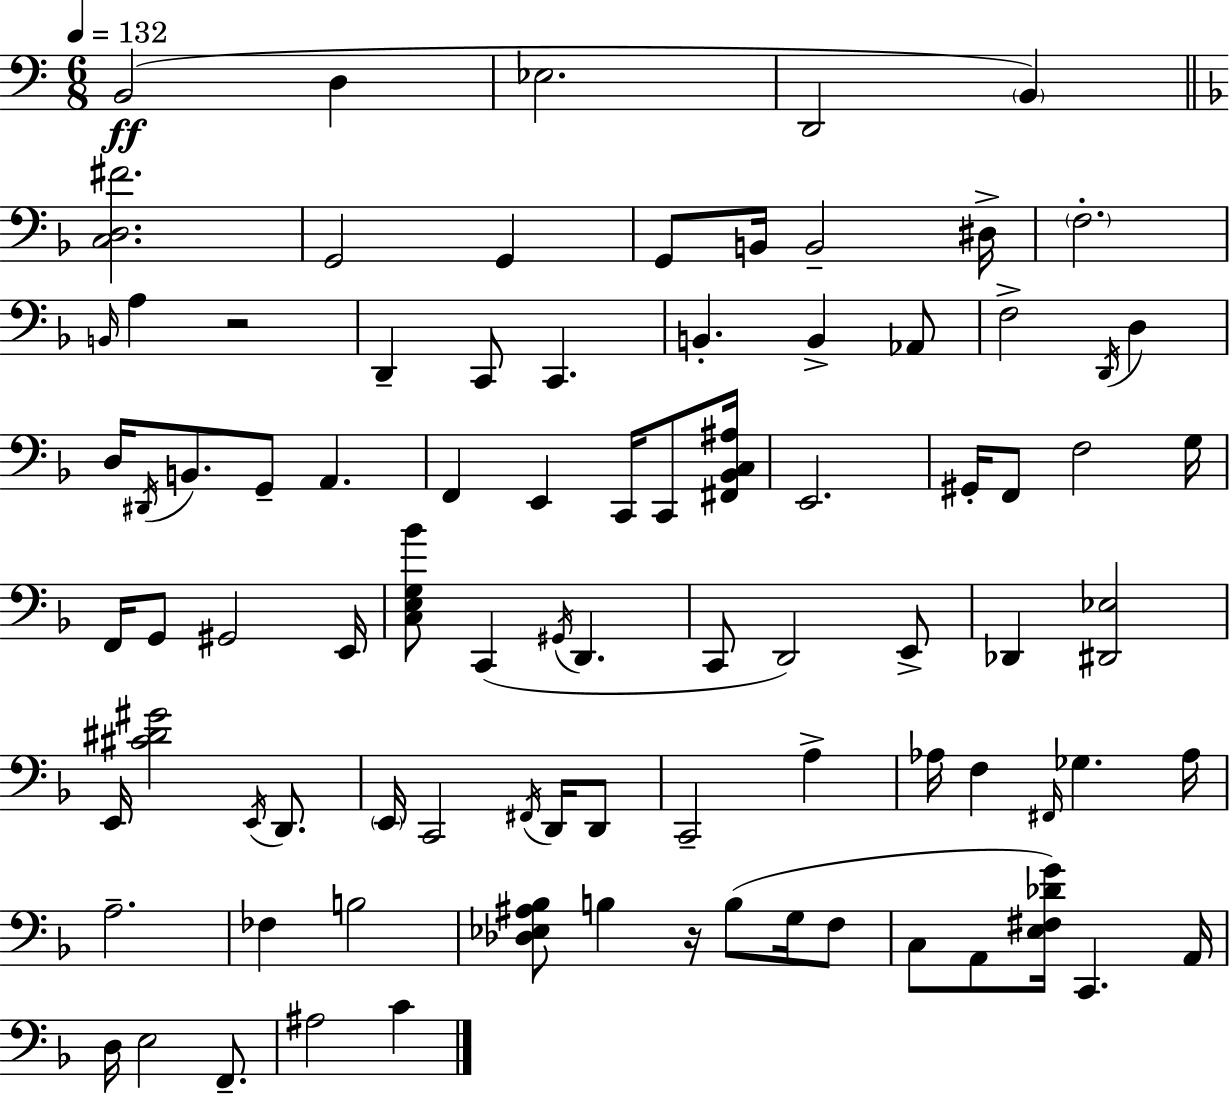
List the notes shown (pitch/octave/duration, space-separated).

B2/h D3/q Eb3/h. D2/h B2/q [C3,D3,F#4]/h. G2/h G2/q G2/e B2/s B2/h D#3/s F3/h. {B2/s} A3/q R/h D2/q C2/e C2/q. B2/q. B2/q Ab2/e F3/h {D2/s} D3/q D3/s {D#2/s} B2/e. G2/e A2/q. F2/q E2/q C2/s C2/e [F#2,Bb2,C3,A#3]/s E2/h. G#2/s F2/e F3/h G3/s F2/s G2/e G#2/h E2/s [C3,E3,G3,Bb4]/e C2/q {G#2/s} D2/q. C2/e D2/h E2/e Db2/q [D#2,Eb3]/h E2/s [C#4,D#4,G#4]/h {E2/s} D2/e. E2/s C2/h {F#2/s} D2/s D2/e C2/h A3/q Ab3/s F3/q {F#2/s} Gb3/q. Ab3/s A3/h. Fb3/q B3/h [Db3,Eb3,A#3,Bb3]/e B3/q R/s B3/e G3/s F3/e C3/e A2/e [E3,F#3,Db4,G4]/s C2/q. A2/s D3/s E3/h F2/e. A#3/h C4/q